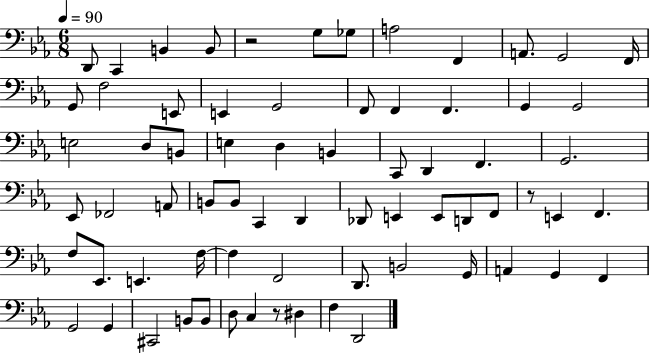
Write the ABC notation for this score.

X:1
T:
M:6/8
L:1/8
Q:1/4=90
K:Eb clef=bass
D,, C,,2 =B,,2 =B,, | z4 G, _G, | =A,4 F,,2 | =A,,3/2 G,,4 F,,/2 |
G,, F,4 =E,, | =E,,2 G,,4 | F,, F,,2 F,,3 | G,,2 G,,4 |
=E,4 D, =B,, | =E,2 D,2 =B,,2 | C,, D,,2 F,,3 | G,,6 |
E,, _F,,4 =A,, | =B,, =B,, C,,2 D,,2 | _D,, =E,,2 =E,, =D,, F,, | z =E,,2 F,,3 |
F, E,,3/2 =E,,3 F,/2- | F,2 F,,4 | D,,3/2 =B,,4 G,,/2 | =A,,2 G,,2 F,,2 |
G,,4 G,,2 | ^C,,4 =B,, =B,, | D, C,2 z ^D,2 | F,2 D,,4 |]